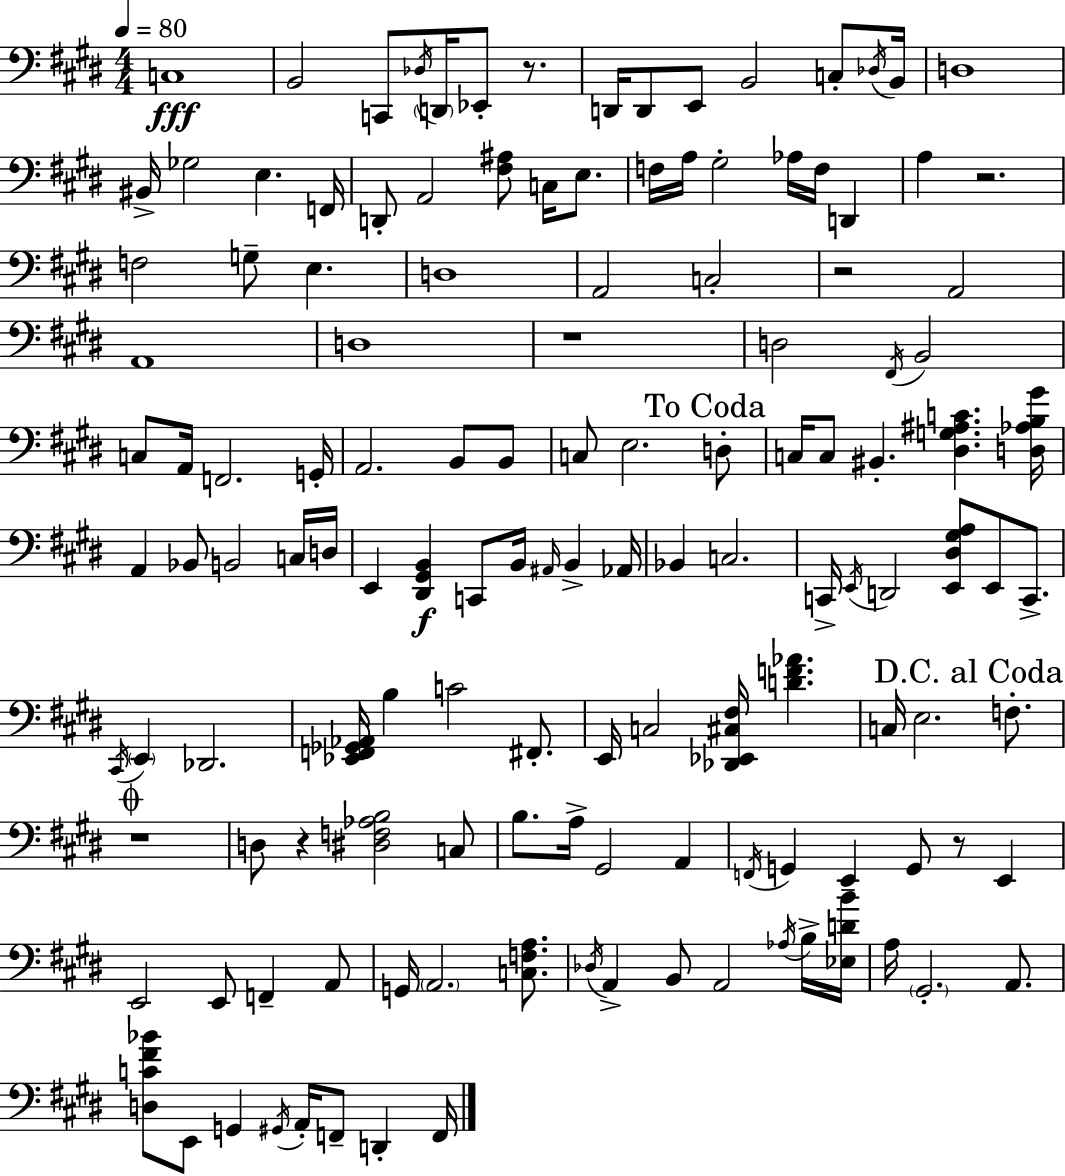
C3/w B2/h C2/e {Db3/s} D2/s Eb2/e R/e. D2/s D2/e E2/e B2/h C3/e {Db3/s} B2/s D3/w B#2/s Gb3/h E3/q. F2/s D2/e A2/h [F#3,A#3]/e C3/s E3/e. F3/s A3/s G#3/h Ab3/s F3/s D2/q A3/q R/h. F3/h G3/e E3/q. D3/w A2/h C3/h R/h A2/h A2/w D3/w R/w D3/h {F#2/s} B2/h C3/e A2/s F2/h. G2/s A2/h. B2/e B2/e C3/e E3/h. D3/e C3/s C3/e B#2/q. [D#3,G3,A#3,C4]/q. [D3,Ab3,B3,G#4]/s A2/q Bb2/e B2/h C3/s D3/s E2/q [D#2,G#2,B2]/q C2/e B2/s {A#2/s} B2/q Ab2/s Bb2/q C3/h. C2/s {E2/s} D2/h [E2,D#3,G#3,A3]/e E2/e C2/e. {C#2/s} E2/q Db2/h. [Eb2,F2,Gb2,Ab2]/s B3/q C4/h F#2/e. E2/s C3/h [Db2,Eb2,C#3,F#3]/s [D4,F4,Ab4]/q. C3/s E3/h. F3/e. R/w D3/e R/q [D#3,F3,Ab3,B3]/h C3/e B3/e. A3/s G#2/h A2/q {F2/s} G2/q E2/q G2/e R/e E2/q E2/h E2/e F2/q A2/e G2/s A2/h. [C3,F3,A3]/e. {Db3/s} A2/q B2/e A2/h {Ab3/s} B3/s [Eb3,D4,B4]/s A3/s G#2/h. A2/e. [D3,C4,F#4,Bb4]/e E2/e G2/q {G#2/s} A2/s F2/e D2/q F2/s